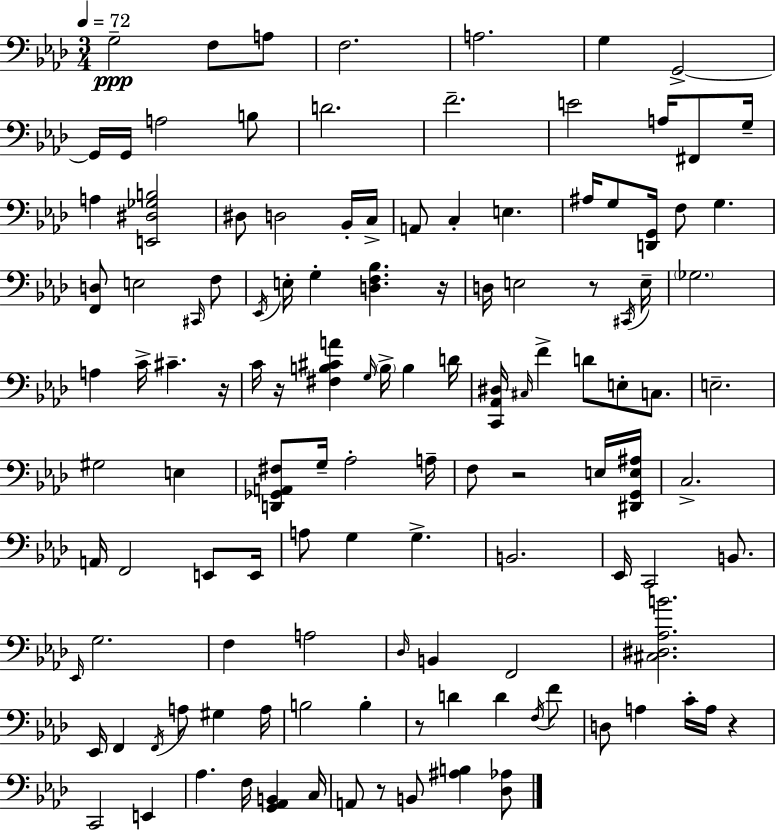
G3/h F3/e A3/e F3/h. A3/h. G3/q G2/h G2/s G2/s A3/h B3/e D4/h. F4/h. E4/h A3/s F#2/e G3/s A3/q [E2,D#3,Gb3,B3]/h D#3/e D3/h Bb2/s C3/s A2/e C3/q E3/q. A#3/s G3/e [D2,G2]/s F3/e G3/q. [F2,D3]/e E3/h {C#2/s} F3/e {Eb2/s} E3/s G3/q [D3,F3,Bb3]/q. R/s D3/s E3/h R/e {C#2/s} E3/s Gb3/h. A3/q C4/s C#4/q. R/s C4/s R/s [F#3,B3,C#4,A4]/q {G3/s} B3/s B3/q D4/s [C2,Ab2,D#3]/s {C#3/s} F4/q D4/e E3/e C3/e. E3/h. G#3/h E3/q [D2,Gb2,A2,F#3]/e G3/s Ab3/h A3/s F3/e R/h E3/s [D#2,G2,E3,A#3]/s C3/h. A2/s F2/h E2/e E2/s A3/e G3/q G3/q. B2/h. Eb2/s C2/h B2/e. {Eb2/s} G3/h. F3/q A3/h {Db3/s} B2/q F2/h [C#3,D#3,Ab3,B4]/h. Eb2/s F2/q {F2/s} A3/e G#3/q A3/s B3/h B3/q R/e D4/q D4/q {F3/s} F4/e D3/e A3/q C4/s A3/s R/q C2/h E2/q Ab3/q. F3/s [G2,Ab2,B2]/q C3/s A2/e R/e B2/e [A#3,B3]/q [Db3,Ab3]/e